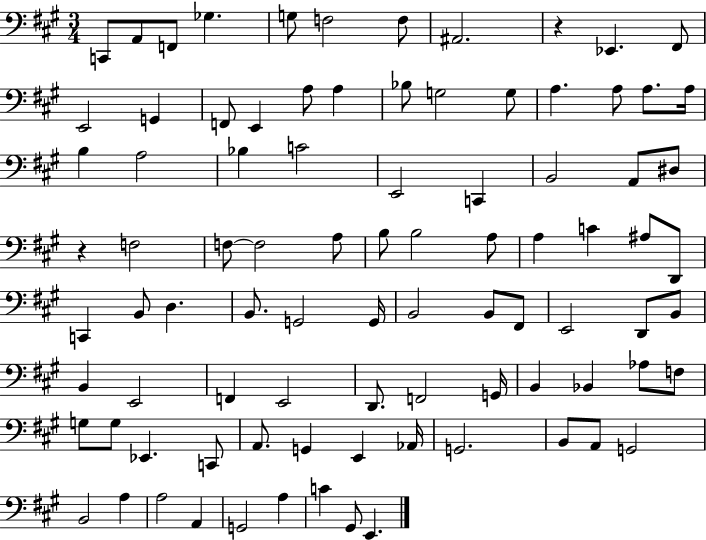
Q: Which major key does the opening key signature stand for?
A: A major